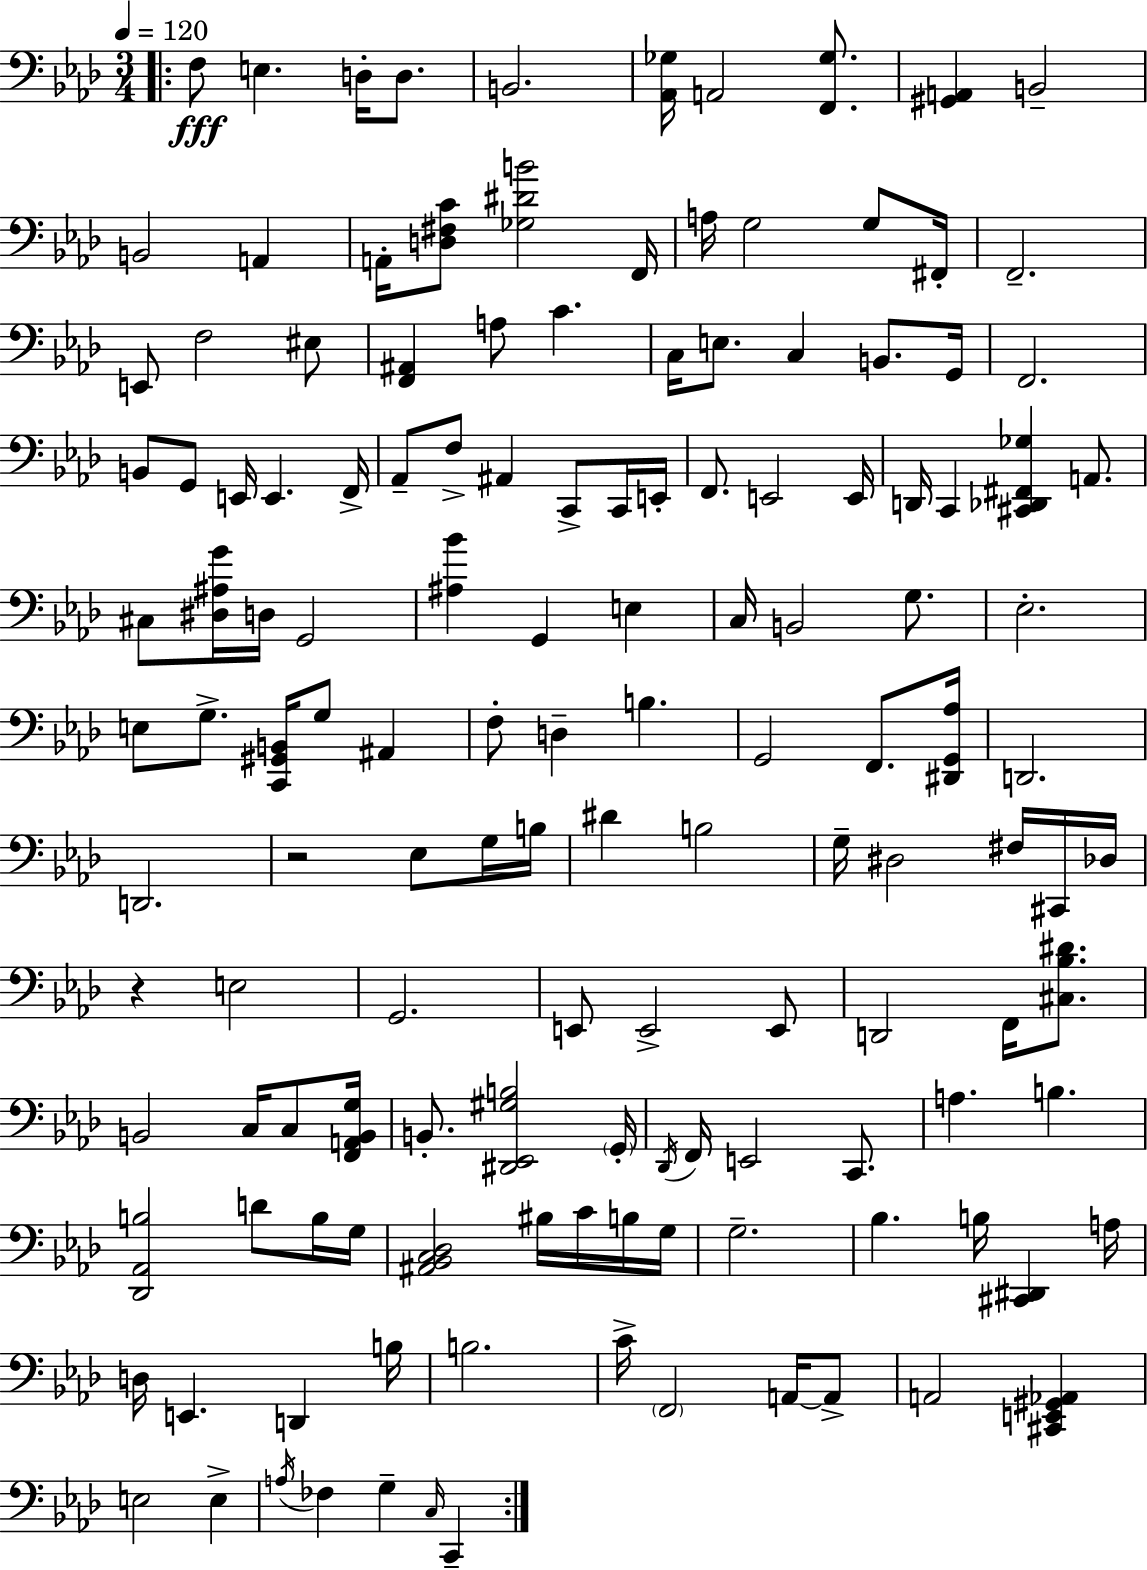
X:1
T:
M:3/4
L:1/8
Q:1/4=120
K:Ab clef=bass
|: !fff!F, =E,3 .=D,/2 =D,3/2 | =B,,6 | [A,,_G,]/2 =A,,4 [F,,_G,]3/2 | [^G,,=A,,]2 !tenuto!=B,,4 |
=B,,4 =A,,2 | .=A,,/2 [=D,^F,C] [_G,^D=B]4 =F,,/2 | =A,/2 G,4 G, .^F,,/2 | !tenuto!F,,6 |
=E,, F,4 ^E, | [F,,^A,,]2 =A, C3 | C,/2 =E,3/2 C,2 =B,,3/2 G,,/2 | F,,6 |
=B,, G,, =E,,/2 =E,,3 !accent!F,,/2 | !tenuto!A,, !accent!F, ^A,,2 !accent!C,, C,,/2 .=E,,/2 | F,,3/2 =E,,4 =E,,/2 | =D,,/2 C,,2 [^C,,_D,,^F,,_G,]2 =A,,3/2 |
^C, [^D,^A,G]/2 =D,/2 G,,4 | [^A,B]2 G,,2 =E,2 | C,/2 =B,,4 G,3/2 | .E,6 |
=E, !accent!G,3/2 [C,,^G,,=B,,]/2 =G, ^A,,2 | .F, !tenuto!=D,2 =B,3 | G,,4 F,,3/2 [^D,,G,,A,]/2 | =D,,6 |
=D,,6 | z4 E, G,/2 =B,/2 | ^D2 =B,4 | !tenuto!G,/2 ^D,4 ^F,/2 ^C,,/2 _D,/2 |
z2 =E,4 | G,,6 | =E,, !accent!=E,,4 =E,, | =D,,4 F,,/2 [^C,B,^D]3/2 |
=B,,4 C,/2 C, [F,,=A,,=B,,G,]/2 | .=B,,3/2 [^D,,E,,^G,=B,]4 .=G,,/2 | {/D,,/2} F,,/2 =E,,4 C,,3/2 | =A,3 =B,3 |
[D,,A,,=B,]4 =D =B,/2 G,/2 | [^A,,B,,C,D,]4 ^B,/2 C/2 =B,/2 G,/2 | !tenuto!G,6 | B,3 =B,/2 [^C,,^D,,]2 =A,/2 |
=D,/2 =E,,3 =D,,2 =B,/2 | =B,6 | !accent!C/2 F,,4 =A,,/2- !accent!=A,, | =A,,4 [^C,,=E,,^G,,_A,,]2 |
=E,4 !accent!=E,2 | {/=A,/2} _F,2 !tenuto!G,2 {C,/2} !tenuto!C,,2 :|